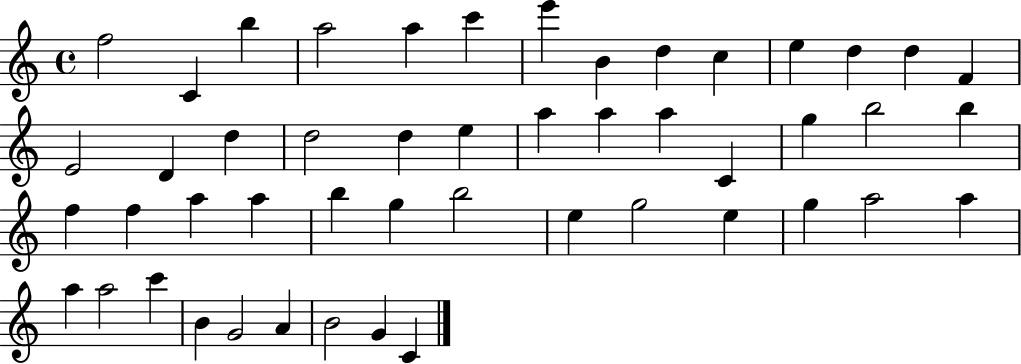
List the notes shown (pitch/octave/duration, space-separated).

F5/h C4/q B5/q A5/h A5/q C6/q E6/q B4/q D5/q C5/q E5/q D5/q D5/q F4/q E4/h D4/q D5/q D5/h D5/q E5/q A5/q A5/q A5/q C4/q G5/q B5/h B5/q F5/q F5/q A5/q A5/q B5/q G5/q B5/h E5/q G5/h E5/q G5/q A5/h A5/q A5/q A5/h C6/q B4/q G4/h A4/q B4/h G4/q C4/q